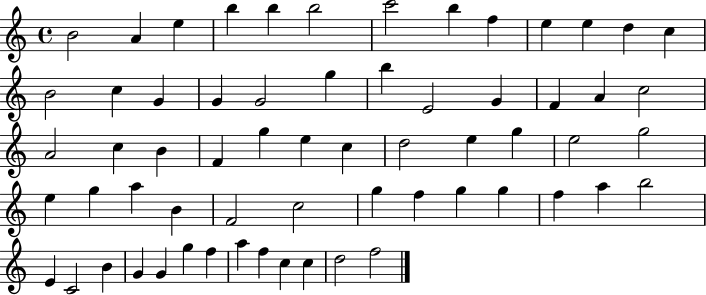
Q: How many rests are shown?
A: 0